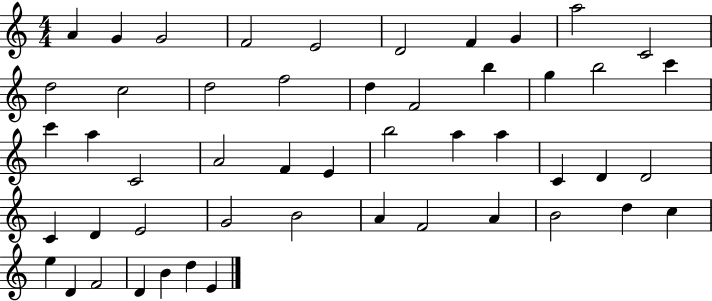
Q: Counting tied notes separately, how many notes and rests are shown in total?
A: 50